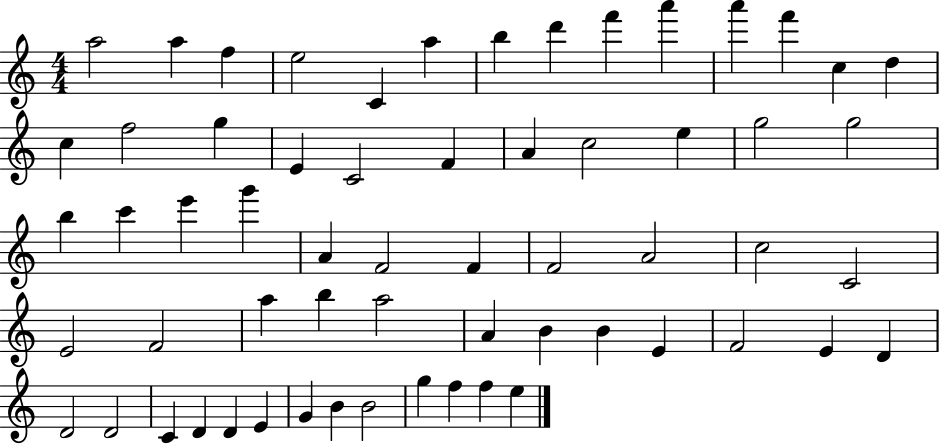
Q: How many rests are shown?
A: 0